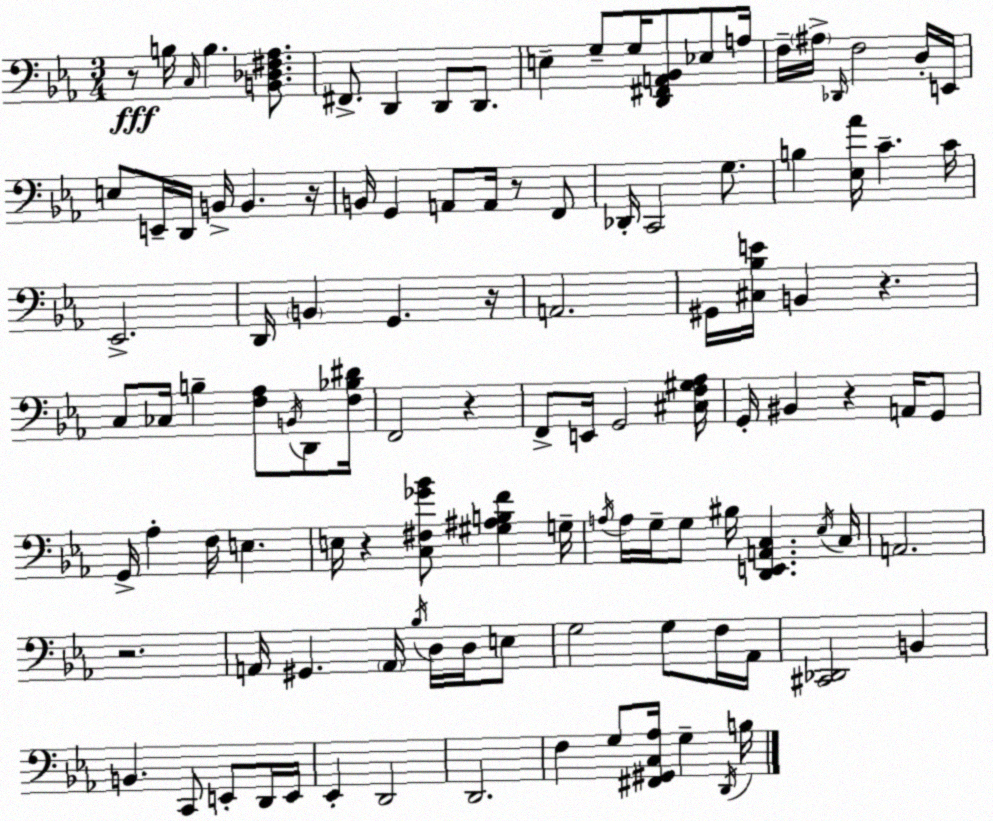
X:1
T:
M:3/4
L:1/8
K:Eb clef=bass
!fff!z =B,/2 {C,/2} =B,3 [=B,,_D,^F,A,]3/2 | !accent!^F,,3/2 D,,2 D,, D,,3/2 | !tenuto!=E,2 !tenuto!G, G,/2 [D,,^F,,=A,,B,,] _E, =A,/2 | !tenuto!F,/2 !accent!^A,/2 {_D,,/2} F,4 .=D,/2 =E,,/2 |
=E, !tenuto!=E,,/2 D,,/2 !accent!=B,,/2 =B,,3 z/2 | =B,,/2 G,,2 =A,, =A,,/2 z F,, | ._D,,/2 C,,4 G,3/2 | =B,2 [E,A]/2 !tenuto!C3 C/2 |
!accent!E,,6 | D,,/2 =B,,2 G,,3 z/2 | =A,,6 | ^G,,/2 [^C,B,=E]/2 =B,,2 z3 |
C, _C,/2 !tenuto!=B,2 [F,A,] {/=B,,/2} D,, [F,_B,^D]/2 | F,,4 z2 | !accent!F,, =E,,/2 G,,4 [^C,F,^G,A,]/2 | .G,,/2 ^B,,2 z2 =A,,/2 G,, |
!accent!G,,/2 .A,2 F,/2 =E,3 | =E,/2 z2 [C,^F,_GB] [^G,^A,=B,=F]2 !tenuto!=G,/2 | {/=A,/2} =A,/2 !tenuto!G,/2 G, ^B,/2 [D,,=E,,=A,,C,]3 {/_E,/2} C,/2 | =A,,6 |
z6 | =A,,/2 ^G,,3 =A,,/2 {/B,/2} D,/2 D,/2 =E, | G,4 G, F,/2 A,,/2 | [^C,,_D,,]4 =B,,2 |
=B,,3 C,, .=E,, D,,/2 =E,,/2 | .E,,2 D,,4 | D,,6 | F,2 G, [^F,,^G,,C,A,]/2 !tenuto!=G,2 {/D,,/2} =B,/2 |]